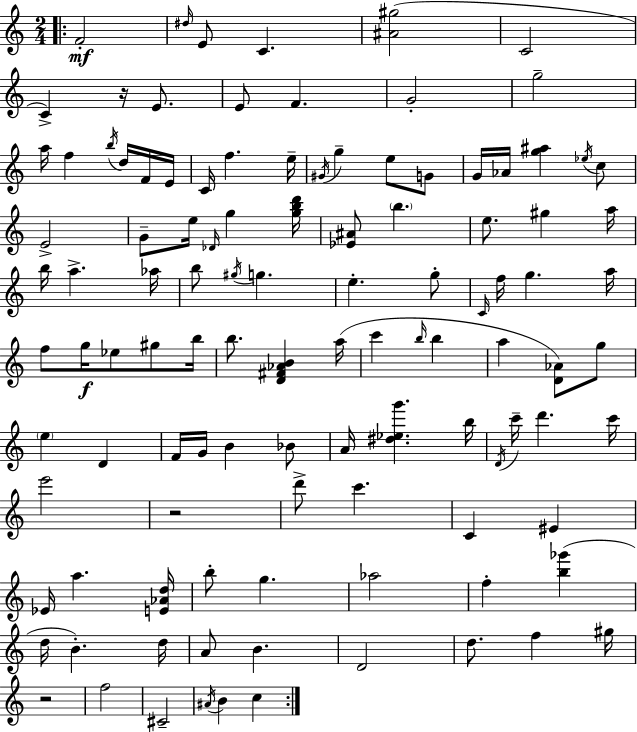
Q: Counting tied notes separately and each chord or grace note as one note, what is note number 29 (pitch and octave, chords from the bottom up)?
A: Eb5